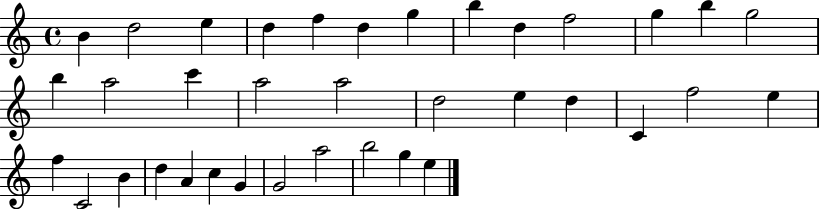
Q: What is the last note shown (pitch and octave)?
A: E5